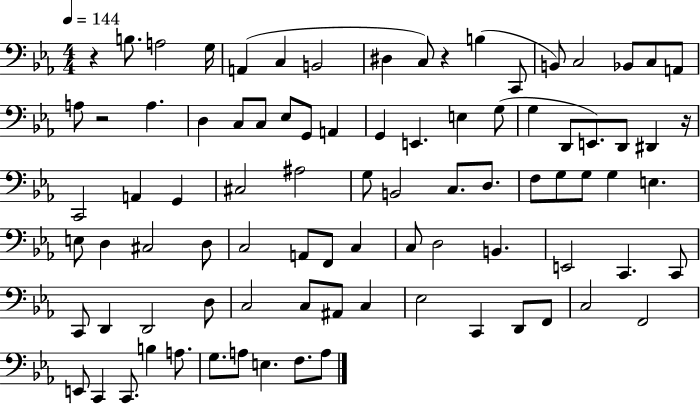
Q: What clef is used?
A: bass